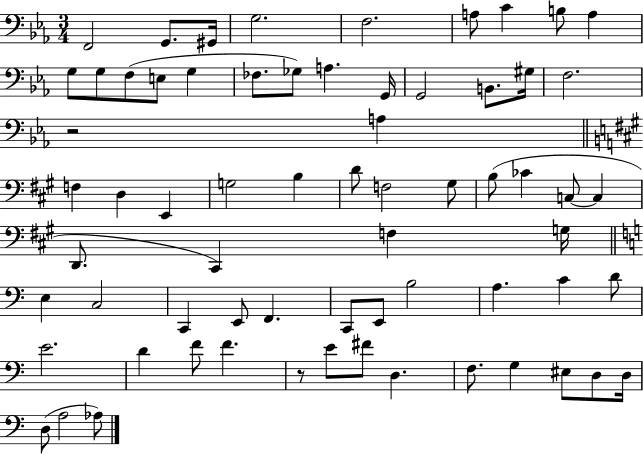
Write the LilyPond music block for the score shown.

{
  \clef bass
  \numericTimeSignature
  \time 3/4
  \key ees \major
  f,2 g,8. gis,16 | g2. | f2. | a8 c'4 b8 a4 | \break g8 g8 f8( e8 g4 | fes8. ges8) a4. g,16 | g,2 b,8. gis16 | f2. | \break r2 a4 | \bar "||" \break \key a \major f4 d4 e,4 | g2 b4 | d'8 f2 gis8 | b8( ces'4 c8~ c4 | \break d,8. cis,4) f4 g16 | \bar "||" \break \key c \major e4 c2 | c,4 e,8 f,4. | c,8 e,8 b2 | a4. c'4 d'8 | \break e'2. | d'4 f'8 f'4. | r8 e'8 fis'8 d4. | f8. g4 eis8 d8 d16 | \break d8( a2 aes8) | \bar "|."
}